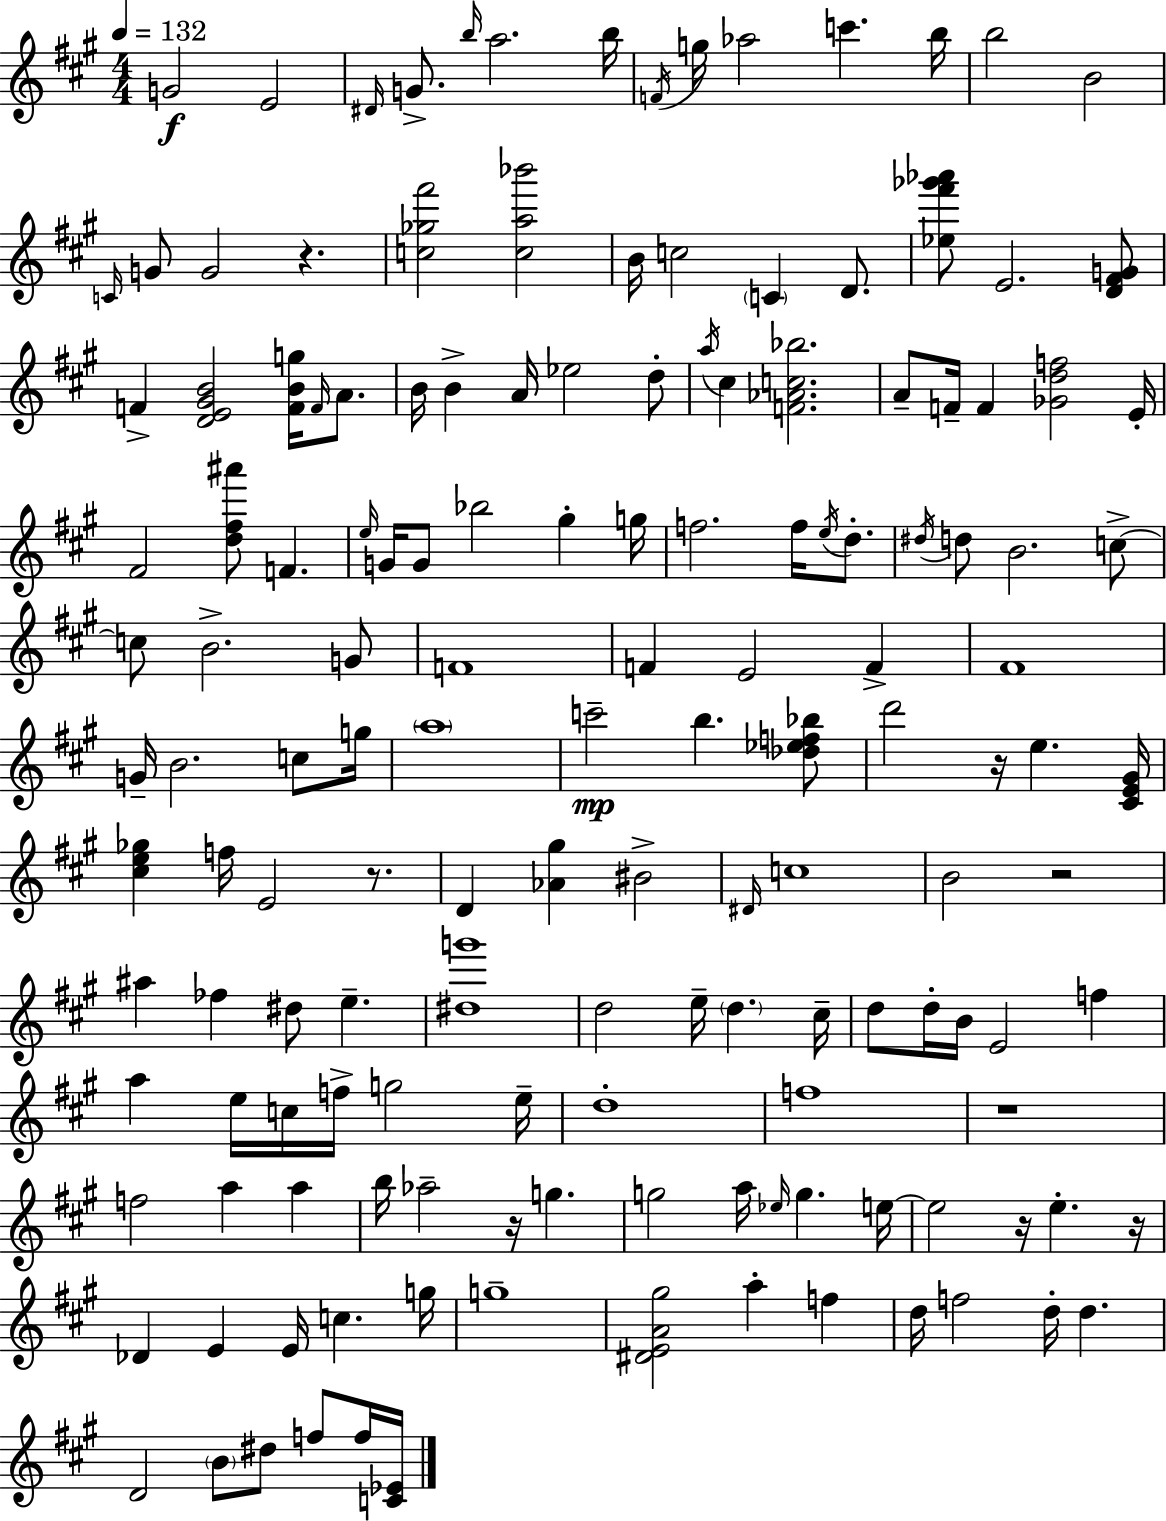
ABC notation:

X:1
T:
M:4/4
L:1/8
Q:1/4=132
K:A
!f!=G4 E4 | {^D/2} !accent!=G3/2 {b/2} a6 b/2 | {/=F/2} =g/2 _a4 =c'3 b/2 | b4 B4 |
{=C/2} =G =G4 z3 | [=c_gf']4 [=ca_b']4 | B/2 =c4 =C2 D3/2 | [_ef'_g'_a'] =E6 [DF=G] |
!accent!=F2 [DEGB]4 [=FB=g]/2 {=F/2} A3/2 | B/2 !accent!B2 A/2 _e4 .d | {/a/2} c2 [=F_A=c_b]6 | !tenuto!A !tenuto!=F/2 =F2 [_Gd=f]4 .E/2 |
F4 [df^a'] =F3 | {e/2} =G/2 =G _b4 .^g2 =g/2 | =f6 =f/2 {/e/2} .d3/2 | {/^d/2} =d B6 !accent!=c- |
=c !accent!B6 =G | =F8 | =F2 E4 !accent!=F2 | F8 |
!tenuto!=G/2 B6 =c =g/2 | a8 | !mp!!tenuto!=c'4 b3 [_d_e=f_b] | d'4 z/2 e3 [CEG]/2 |
[ce_g]2 =f/2 E4 z3/2 | D2 [_Ag]2 !accent!^B4 | {^D/2} =c8 | B4 z4 |
^a2 _f2 ^d !tenuto!e3 | [^d=g']8 | d4 !tenuto!e/2 d3 !tenuto!c/2 | d .d/2 B/2 E4 =f2 |
a2 e/2 =c/2 !accent!=f/2 =g4 !tenuto!e/2 | .d8 | =f8 | z8 |
=f4 a2 a2 | b/2 !tenuto!_a4 z/2 =g3 | =g4 a/2 {_e/2} =g3 =e/2- | e4 z/2 .e3 z/2 |
_D2 E2 E/2 =c3 =g/2 | !tenuto!=g8 | [^DEAg]4 .a2 =f2 | d/2 =f4 .d/2 d3 |
D4 B ^d =f =f/2 [=C_E]/2 |]